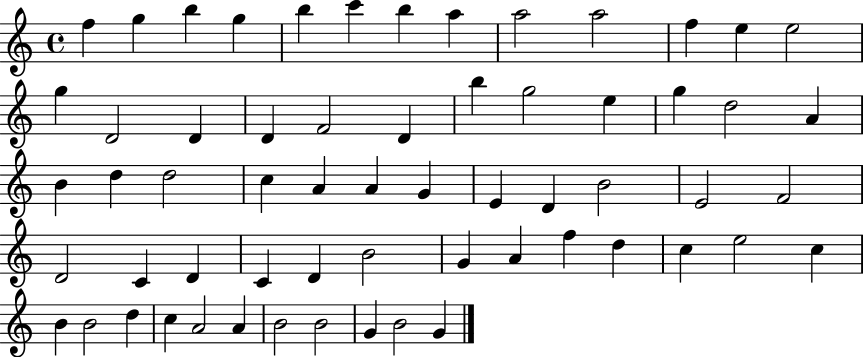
{
  \clef treble
  \time 4/4
  \defaultTimeSignature
  \key c \major
  f''4 g''4 b''4 g''4 | b''4 c'''4 b''4 a''4 | a''2 a''2 | f''4 e''4 e''2 | \break g''4 d'2 d'4 | d'4 f'2 d'4 | b''4 g''2 e''4 | g''4 d''2 a'4 | \break b'4 d''4 d''2 | c''4 a'4 a'4 g'4 | e'4 d'4 b'2 | e'2 f'2 | \break d'2 c'4 d'4 | c'4 d'4 b'2 | g'4 a'4 f''4 d''4 | c''4 e''2 c''4 | \break b'4 b'2 d''4 | c''4 a'2 a'4 | b'2 b'2 | g'4 b'2 g'4 | \break \bar "|."
}